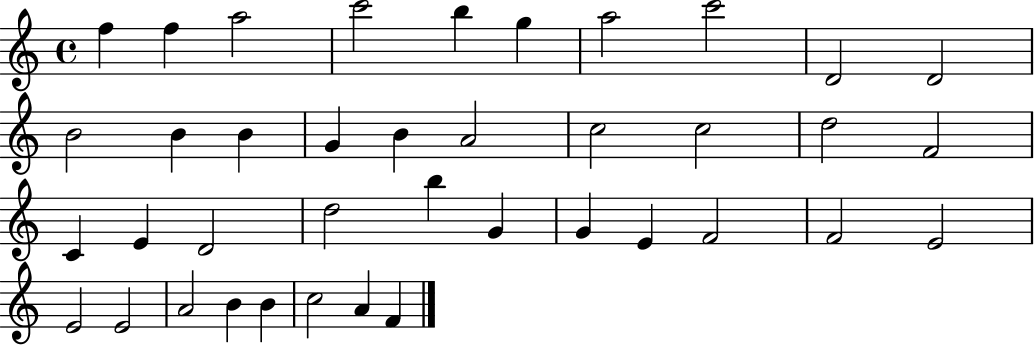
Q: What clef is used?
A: treble